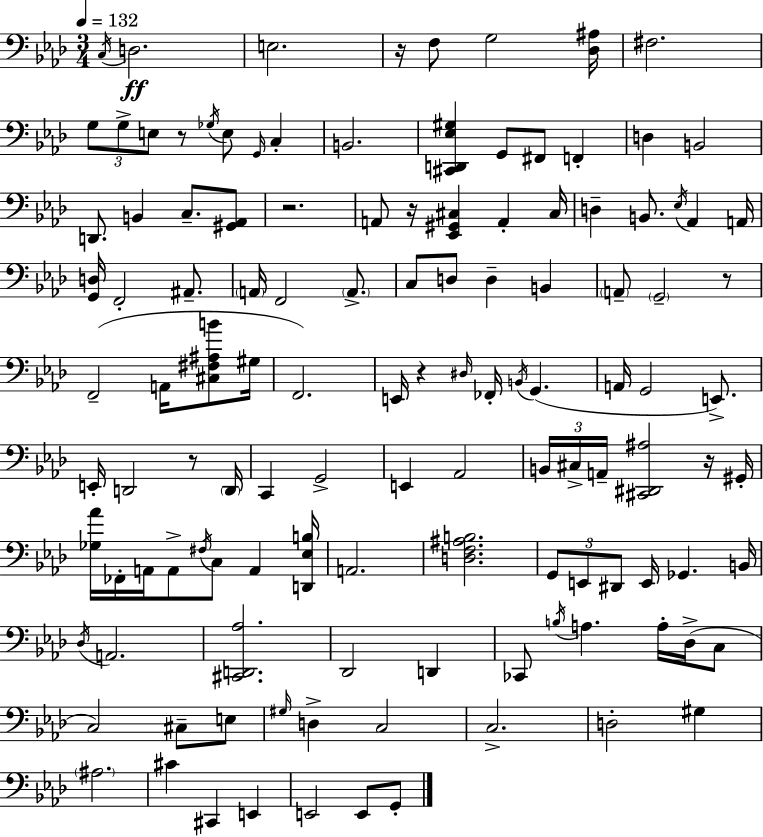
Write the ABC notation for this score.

X:1
T:
M:3/4
L:1/8
Q:1/4=132
K:Fm clef=bass
{/C,/2} !ff!=D,6 | =E,6 | z/2 F, G,4 [D,^A,]/2 | ^F,6 |
(3G, !accent!G, =E, z {/_G,/2} =E, {=G,,/2} .C,2 | =B,,6 | [^C,,=D,,E,^G,]2 =G,, ^F,, .=F,,2 | =D,2 =B,,4 |
=D,,3/2 =B,,2 !tenuto!C,3/2 [^G,,A,,] | z6 | =A,, z/2 [E,,^G,,^C,]2 .=A,,2 ^C,/2 | !tenuto!=D,2 =B,,3/2 {/E,/2} A,,2 =A,,/2 |
[G,,=D,]/2 .F,,4 !tenuto!^A,,3/2 | =A,,/2 F,,4 !accent!=A,,3/2 | C, =D, !tenuto!=D,2 =B,,2 | !tenuto!=A,, !tenuto!G,,4 z |
(!tenuto!F,,4 =A,,/2 [^C,^F,^A,=B] ^G,/2 | F,,6) | =E,,/2 z2 {^D,/2} ._F,,/2 {/=B,,/2} (G,,3 | =A,,/2 G,,4 !accent!=E,,3/2) |
.=E,,/2 =D,,4 z =D,,/2 | C,,2 !accent!G,,4 | =E,,2 A,,4 | (3=B,,/2 !accent!^C,/2 !tenuto!=A,,/2 [^C,,^D,,^A,]4 z/2 .^G,,/2 |
[_G,A]/2 ._F,,/2 =A,,/2 !accent!=A,, {/^F,/2} C, =A,,2 [=D,,E,=B,]/2 | =A,,6 | [=D,F,^A,=B,]6 | (3G,, =E,, ^D,, =E,,/2 _G,,3 =B,,/2 |
{/D,/2} =A,,6 | [^C,,=D,,A,]6 | D,,4 =D,,2 | _C,, {/=B,/2} =A,3 .=A,/2 (!accent!D,/2 =C, |
C,4) !tenuto!^C, =E, | {^G,/2} !accent!=D,2 C,4 | !accent!C,6 | .=D,4 ^G,2 |
^A,6 | ^C2 ^C,,2 =E,,2 | =E,,4 =E,, .G,, |]